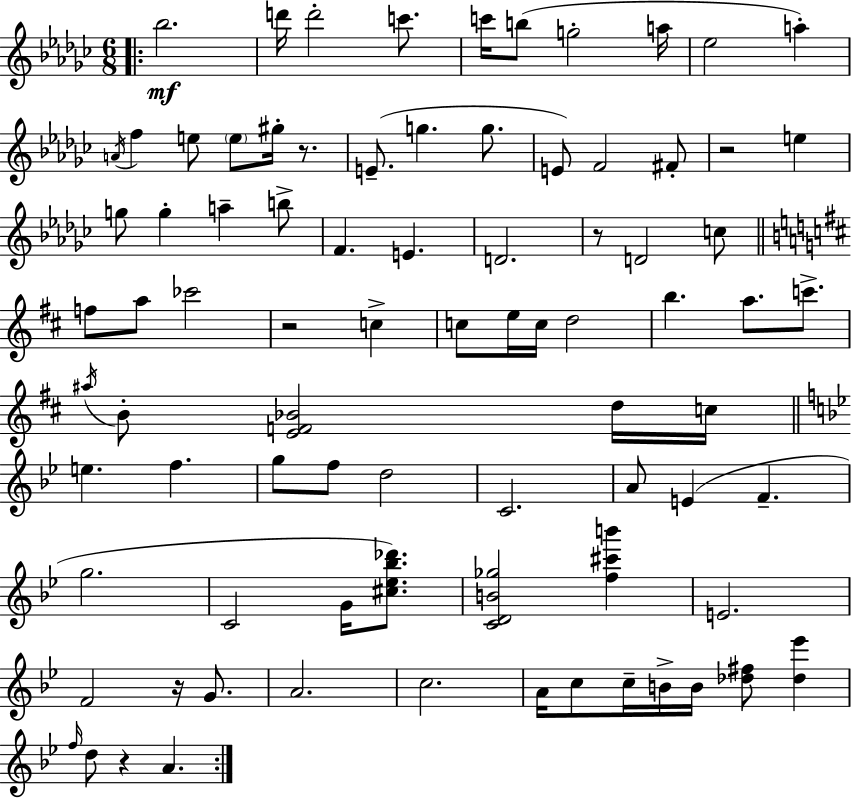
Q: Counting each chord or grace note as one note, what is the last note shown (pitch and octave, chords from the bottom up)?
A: A4